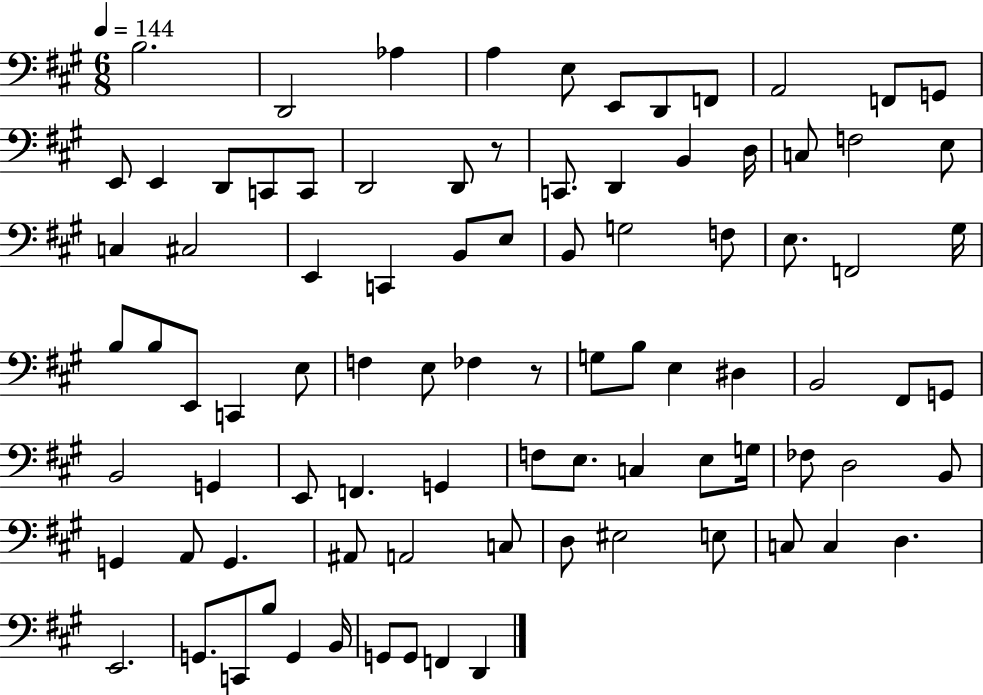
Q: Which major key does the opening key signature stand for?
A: A major